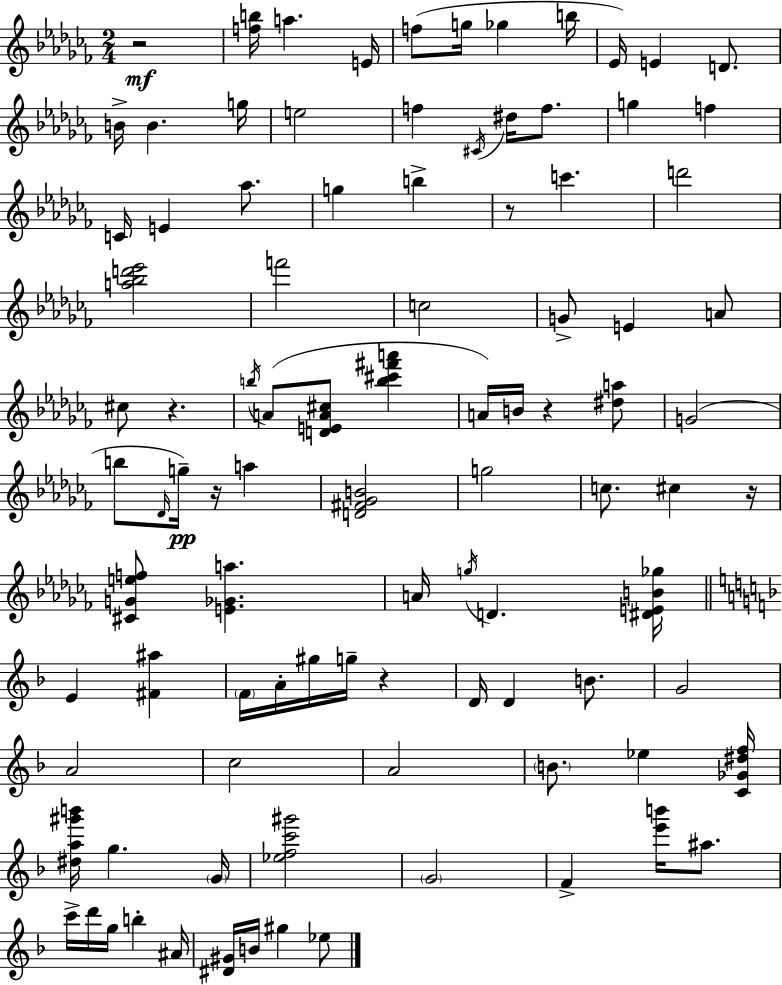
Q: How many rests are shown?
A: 7